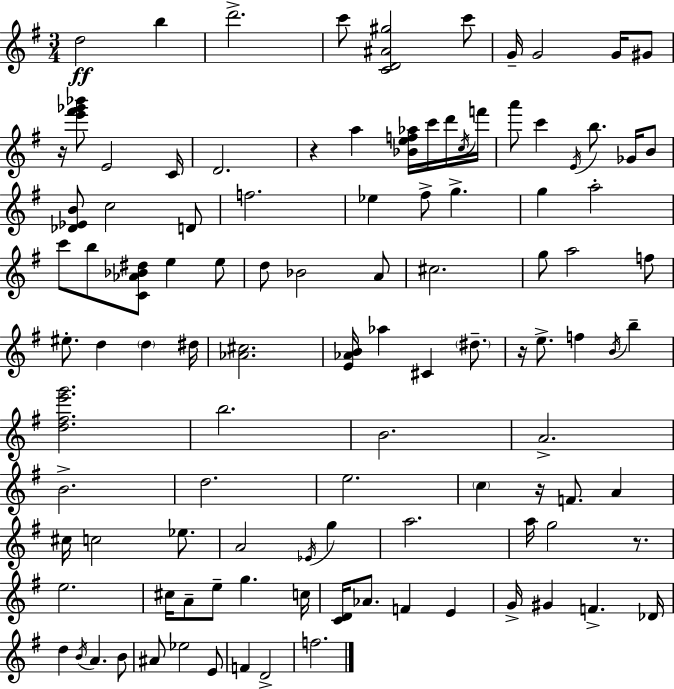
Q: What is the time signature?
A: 3/4